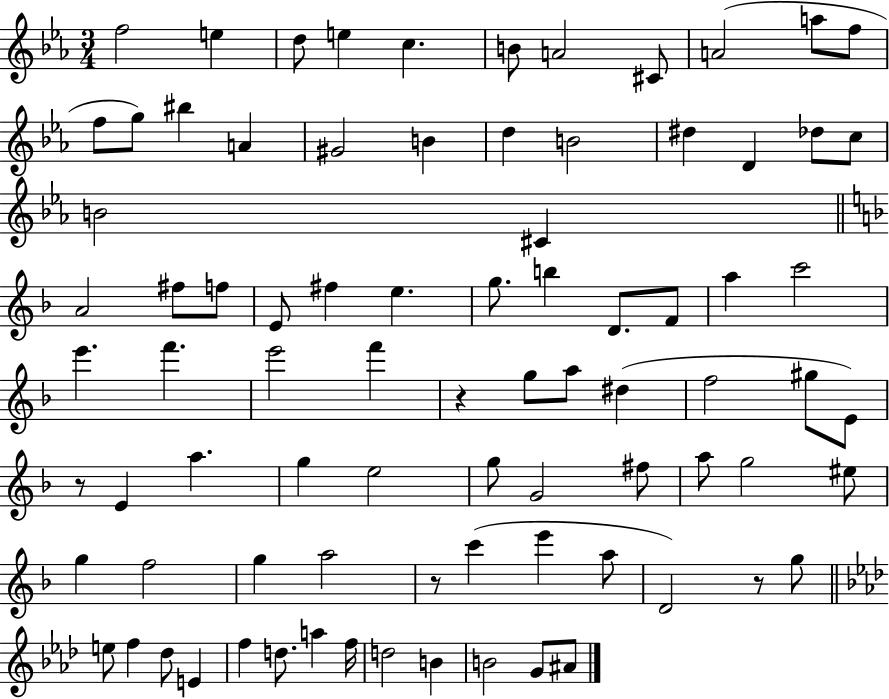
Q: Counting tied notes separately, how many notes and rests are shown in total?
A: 83